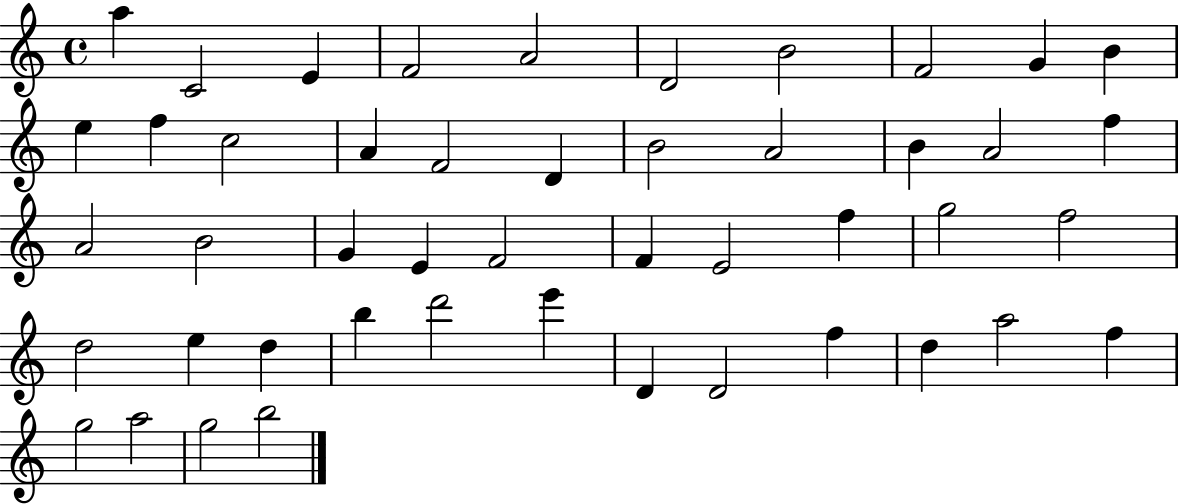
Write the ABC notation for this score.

X:1
T:
M:C
L:1/8
K:C
a2 C4 E2 | F4 A4 | D4 B4 | F4 G2 B2 |
e2 f2 c4 | A2 F4 D2 | B4 A4 | B2 A4 f2 |
A4 B4 | G2 E2 F4 | F2 E4 f2 | g4 f4 |
d4 e2 d2 | b2 d'4 e'2 | D2 D4 f2 | d2 a4 f2 |
g4 a4 | g4 b4 |]